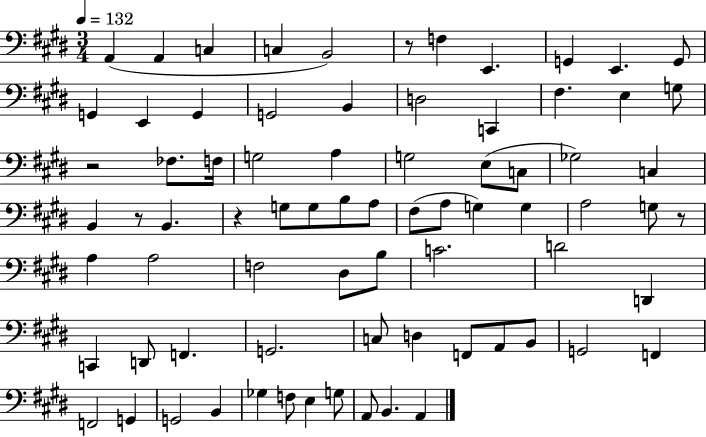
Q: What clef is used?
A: bass